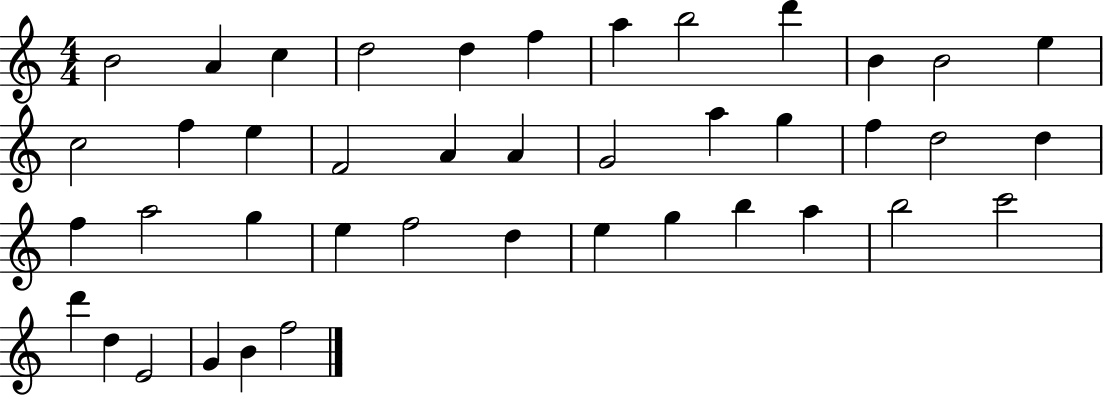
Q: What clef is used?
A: treble